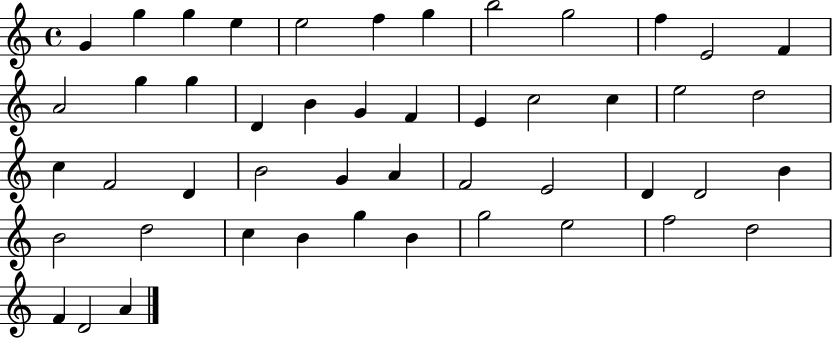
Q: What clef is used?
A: treble